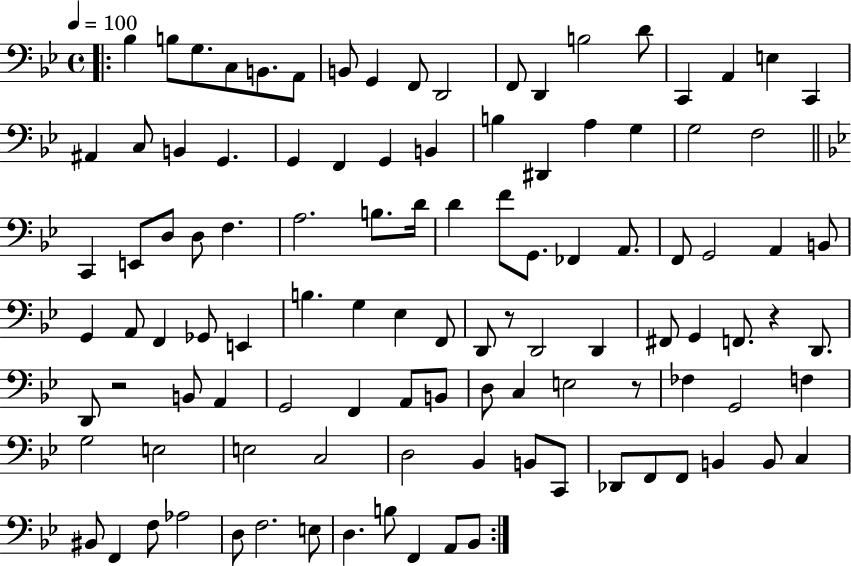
Bb3/q B3/e G3/e. C3/e B2/e. A2/e B2/e G2/q F2/e D2/h F2/e D2/q B3/h D4/e C2/q A2/q E3/q C2/q A#2/q C3/e B2/q G2/q. G2/q F2/q G2/q B2/q B3/q D#2/q A3/q G3/q G3/h F3/h C2/q E2/e D3/e D3/e F3/q. A3/h. B3/e. D4/s D4/q F4/e G2/e. Fb2/q A2/e. F2/e G2/h A2/q B2/e G2/q A2/e F2/q Gb2/e E2/q B3/q. G3/q Eb3/q F2/e D2/e R/e D2/h D2/q F#2/e G2/q F2/e. R/q D2/e. D2/e R/h B2/e A2/q G2/h F2/q A2/e B2/e D3/e C3/q E3/h R/e Fb3/q G2/h F3/q G3/h E3/h E3/h C3/h D3/h Bb2/q B2/e C2/e Db2/e F2/e F2/e B2/q B2/e C3/q B#2/e F2/q F3/e Ab3/h D3/e F3/h. E3/e D3/q. B3/e F2/q A2/e Bb2/e